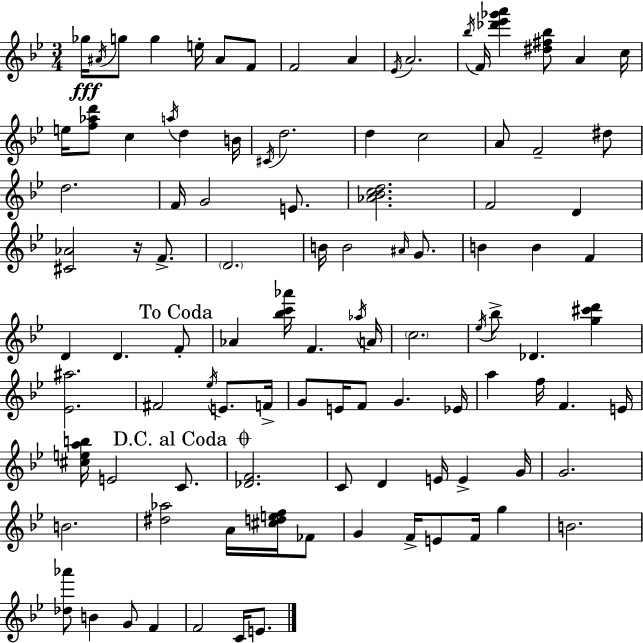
X:1
T:
M:3/4
L:1/8
K:Gm
!fff!_g/2 {/^A/2} =g =g2 .=e/2 ^A F | F4 A2 | {/E/2} A6 | {/b/2} F/2 [_d'e'_g'a']2 [^d^fb] A2 c/2 |
=e/2 [f_ad'] c2 {/=a/2} d2 =B/2 | {/^C/2} d6 | d2 c4 | A !tenuto!F4 ^d |
d6 | F/2 G4 =E3/2 | [_ABcd]6 | F4 D2 |
[^C_A]4 z/2 !accent!F3/2 | D6 | =B/2 =B4 {^A/2} G3/2 | =B2 =B2 F2 |
D2 D3 .F "^To Coda"| _A2 [bc'_a']/2 F3 {/_a/2} =A/2 | c6 | {/e/2} !accent!b _D3 [g^c'=d']2 |
[E^a]6 | ^F4 {/e/2} =E3/2 !accent!=F/2 | G =E/2 F G3 _E/2 | a2 f/2 F3 =E/2 |
[^c=ea=b]/2 =E4 =C3/2 "^D.C. al Coda"| !coda![_DF]6 | C D2 =E/2 !accent!=E2 G/2 | G6 |
=B6 | [^d_a]4 =A/2 [^c=d=ef]/2 _F | G2 !accent!F/2 =E F/2 g2 | =B6 |
[_d_a'] =B2 G F2 | F4 C/2 =E3/2 |]